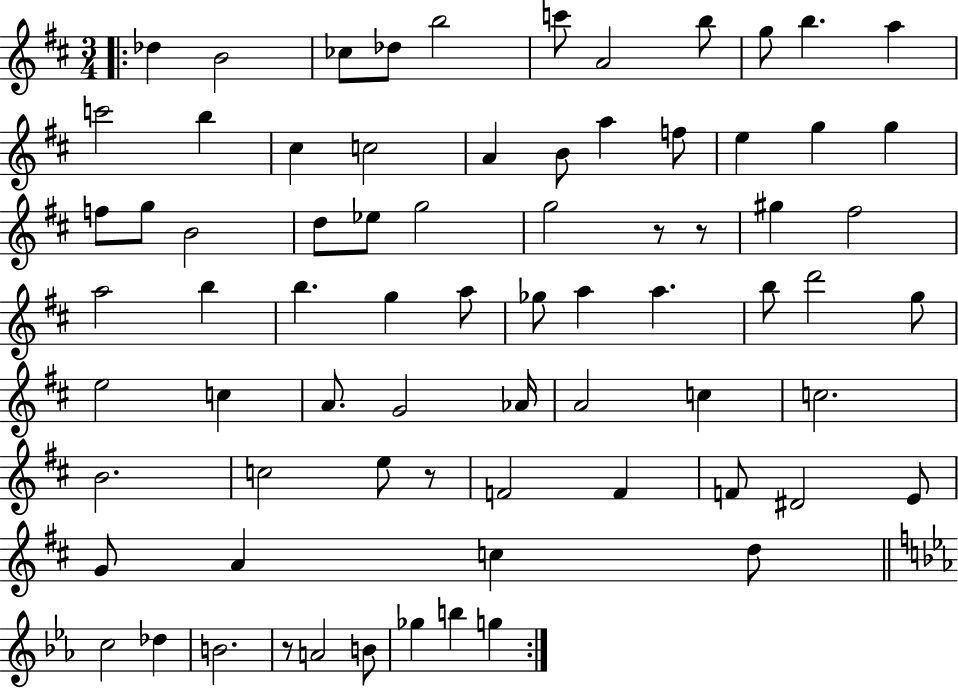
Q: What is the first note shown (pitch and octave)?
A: Db5